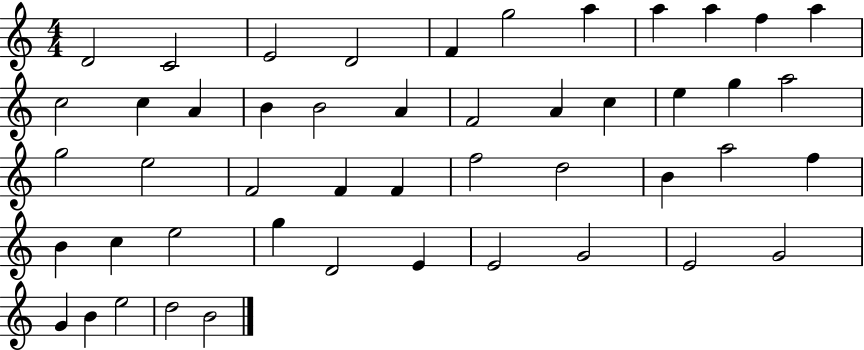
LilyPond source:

{
  \clef treble
  \numericTimeSignature
  \time 4/4
  \key c \major
  d'2 c'2 | e'2 d'2 | f'4 g''2 a''4 | a''4 a''4 f''4 a''4 | \break c''2 c''4 a'4 | b'4 b'2 a'4 | f'2 a'4 c''4 | e''4 g''4 a''2 | \break g''2 e''2 | f'2 f'4 f'4 | f''2 d''2 | b'4 a''2 f''4 | \break b'4 c''4 e''2 | g''4 d'2 e'4 | e'2 g'2 | e'2 g'2 | \break g'4 b'4 e''2 | d''2 b'2 | \bar "|."
}